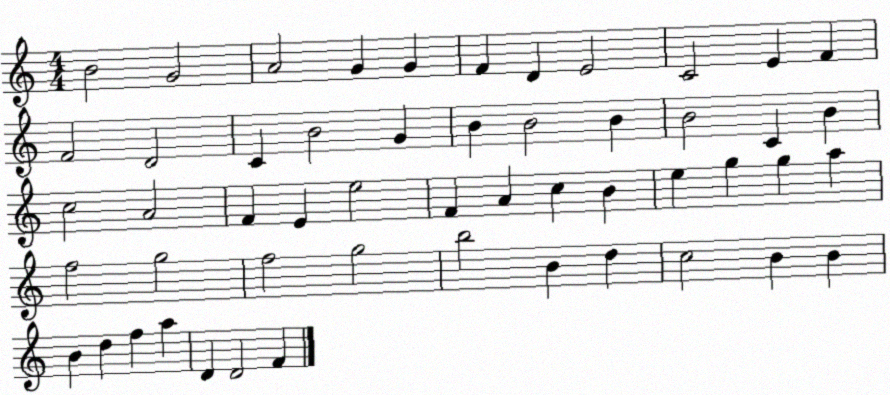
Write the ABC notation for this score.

X:1
T:
M:4/4
L:1/8
K:C
B4 G4 | A4 G2 G2 | F2 D2 E4 | C4 E2 F2 |
F4 D4 | C2 B4 G2 | B2 B4 B2 | B4 C2 B2 |
c4 A4 | F2 E2 e4 | F2 A2 c2 B2 | e2 g2 g2 a2 |
f4 g4 | f4 g4 | b4 B2 d2 | c4 B2 B2 |
B2 d2 f2 a2 | D2 D4 F2 |]